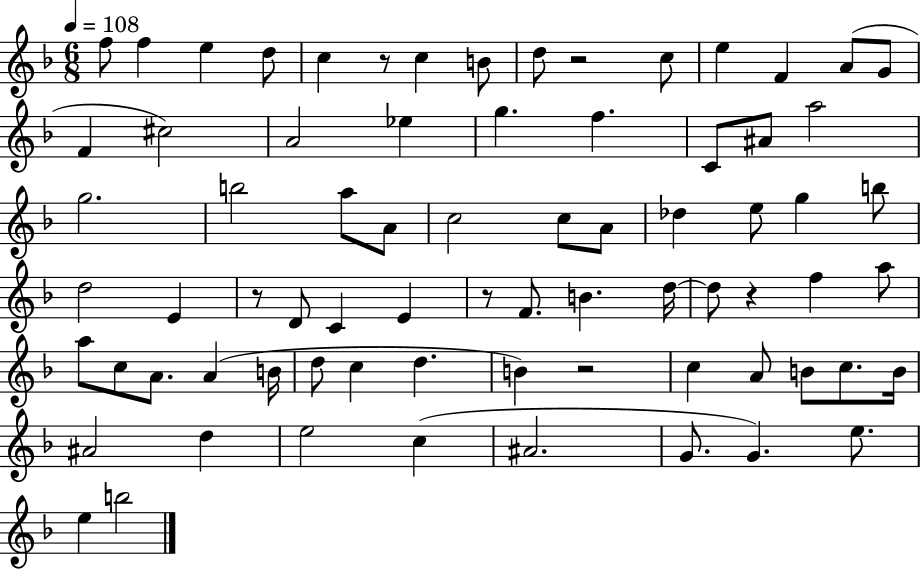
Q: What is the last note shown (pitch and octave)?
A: B5